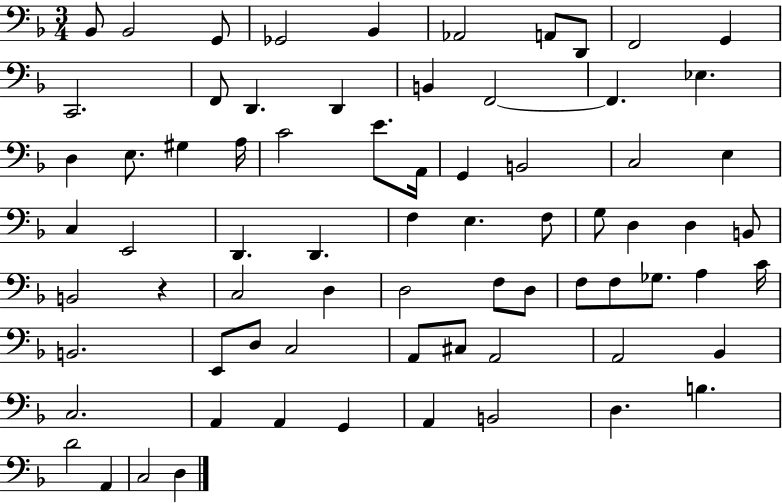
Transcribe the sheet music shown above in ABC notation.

X:1
T:
M:3/4
L:1/8
K:F clef=bass
B,, B,,4 G,, | _G,,4 B,,2 | _A,,4 =A,, D,, | F,,4 G,,2 |
C,,6 | F,, D,,3 D,,2 | =B,,2 F,,4- | F,,3 _E,3 |
D,2 E,3/2 ^G,2 A,/2 | C4 E3/2 A,,/2 | G,,2 =B,,4 | C,4 E,2 |
C,2 E,,4 | D,,3 D,,3 | F,2 E,3 F, | G, D,2 D,2 =B,, |
=B,,4 z2 | C,4 D,2 | D,4 F, D, | F, F, _G,3/2 A,2 C/2 |
=B,,6 | E,, D, C,4 | A,, ^C, A,,4 | A,,4 B,,2 |
C,6 | A,,2 A,,2 G,,2 | A,,2 =B,,4 | D,3 =B,3 |
D4 A,,2 | C,4 D,2 |]